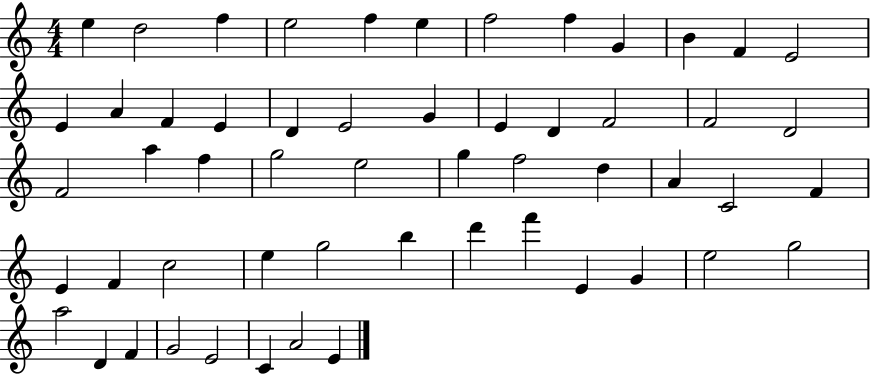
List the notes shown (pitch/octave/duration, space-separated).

E5/q D5/h F5/q E5/h F5/q E5/q F5/h F5/q G4/q B4/q F4/q E4/h E4/q A4/q F4/q E4/q D4/q E4/h G4/q E4/q D4/q F4/h F4/h D4/h F4/h A5/q F5/q G5/h E5/h G5/q F5/h D5/q A4/q C4/h F4/q E4/q F4/q C5/h E5/q G5/h B5/q D6/q F6/q E4/q G4/q E5/h G5/h A5/h D4/q F4/q G4/h E4/h C4/q A4/h E4/q